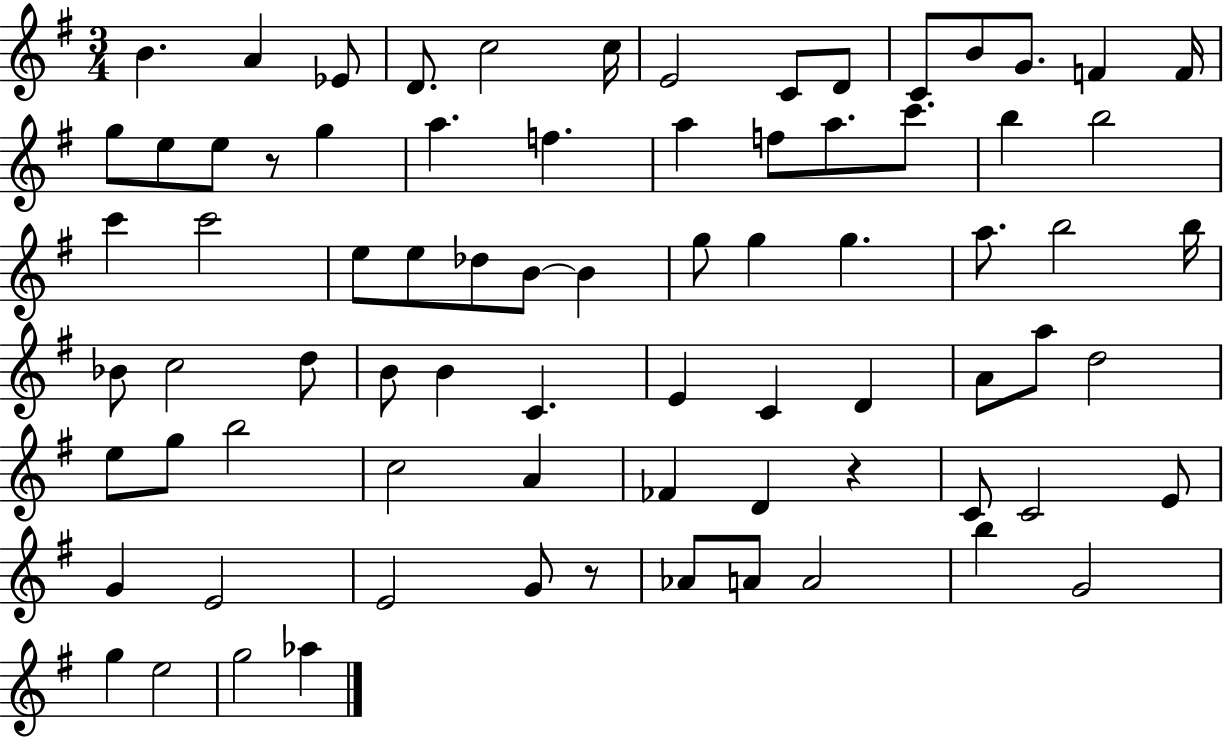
X:1
T:
M:3/4
L:1/8
K:G
B3 A2 _E | D3/2 c4 c/2 | E4 C D | C B G3/2 =F2 =F/2 |
g e e z g2 | a3 =f3 | a2 =f a3/2 c'3/2 | b2 b4 |
c'2 c'4 | e e _d B- B2 | g g2 g3 | a3/2 b4 b/2 |
_B c4 d | B B2 C3 | E2 C2 D2 | A a d4 |
e g b4 | c4 A2 | _F2 D2 z2 | C C4 E |
G2 E4 | E4 G z | _A =A =A4 | b2 G4 |
g2 e4 | g4 _a2 |]